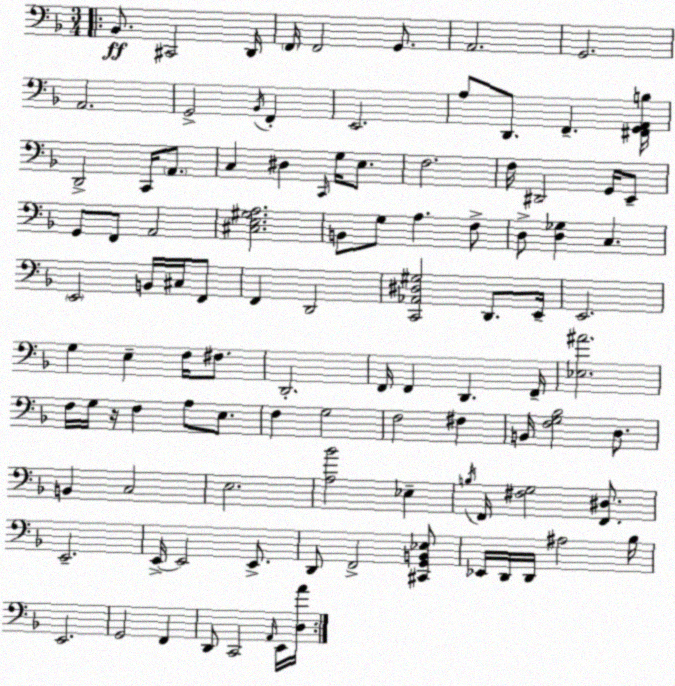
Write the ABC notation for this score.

X:1
T:
M:3/4
L:1/8
K:Dm clef=bass
|: !ff!B,,3/2 ^C,,4 D,,/2 | F,,/2 F,,4 G,,3/2 | A,,6 | G,,6 |
A,,6 | !accent!G,,4 {/B,,/2} .F,,2 | E,,6 | A, D,,3/2 !tenuto!F,,3 [^F,,G,,A,,=B,]/2 |
!accent!D,,4 C,,/2 A,,3/2 | C,2 ^D,2 {C,,/2} G,/2 E,3/2 | F,6 | F,/2 ^D,,4 G,,/2 !tenuto!E,, |
G,, F,, A,,4 | [^C,E,^G,A,]6 | =B,, G, A,3 !accent!F, | !accent!D, [D,_G,]2 C,3 |
E,,4 =B,,/2 ^C,/2 F,, | F,,2 D,,4 | [C,,_A,,^D,^G,]4 =D,,3/2 !tenuto!E,,/2 | E,,6 |
G,2 !tenuto!E,2 F,/2 ^F,3/2 | .D,,6 | F,,/2 F,,2 D,,3 !tenuto!F,,/2 | [_E,^A]6 |
F,/2 G,/2 z/2 F,2 A, E,3/2 | F,2 G,4 | F,4 ^F,2 | =B,,/2 [F,G,_B,]4 D,3/2 |
=B,,2 C,4 | E,6 | [A,B]4 !tenuto!_E,2 | {/=B,/2} F,,/2 [^F,G,]4 [=F,,^D,]3/2 |
!tenuto!E,,6 | !accent!E,,/2- E,,4 !accent!E,,3/2 | D,, !accent!F,,4 [^C,,G,,=B,,_E,] | _E,,/2 D,,/2 D,,/2 ^A,4 B,/2 |
E,,6 | G,,4 F,,2 | D,, C,,4 {A,,/2} E,,/2 [D,A]/2 :|